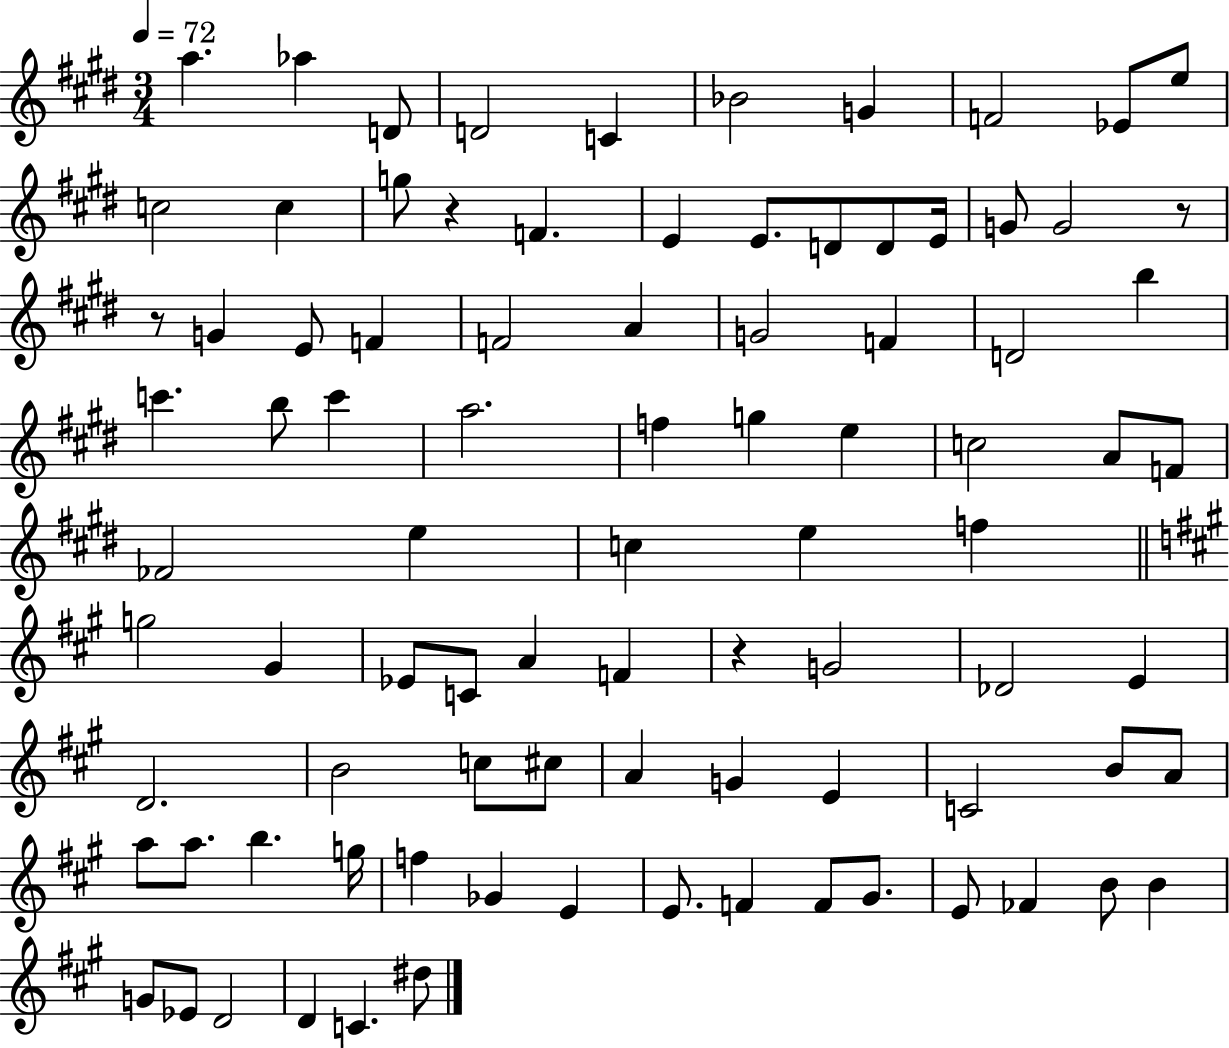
A5/q. Ab5/q D4/e D4/h C4/q Bb4/h G4/q F4/h Eb4/e E5/e C5/h C5/q G5/e R/q F4/q. E4/q E4/e. D4/e D4/e E4/s G4/e G4/h R/e R/e G4/q E4/e F4/q F4/h A4/q G4/h F4/q D4/h B5/q C6/q. B5/e C6/q A5/h. F5/q G5/q E5/q C5/h A4/e F4/e Fb4/h E5/q C5/q E5/q F5/q G5/h G#4/q Eb4/e C4/e A4/q F4/q R/q G4/h Db4/h E4/q D4/h. B4/h C5/e C#5/e A4/q G4/q E4/q C4/h B4/e A4/e A5/e A5/e. B5/q. G5/s F5/q Gb4/q E4/q E4/e. F4/q F4/e G#4/e. E4/e Fb4/q B4/e B4/q G4/e Eb4/e D4/h D4/q C4/q. D#5/e